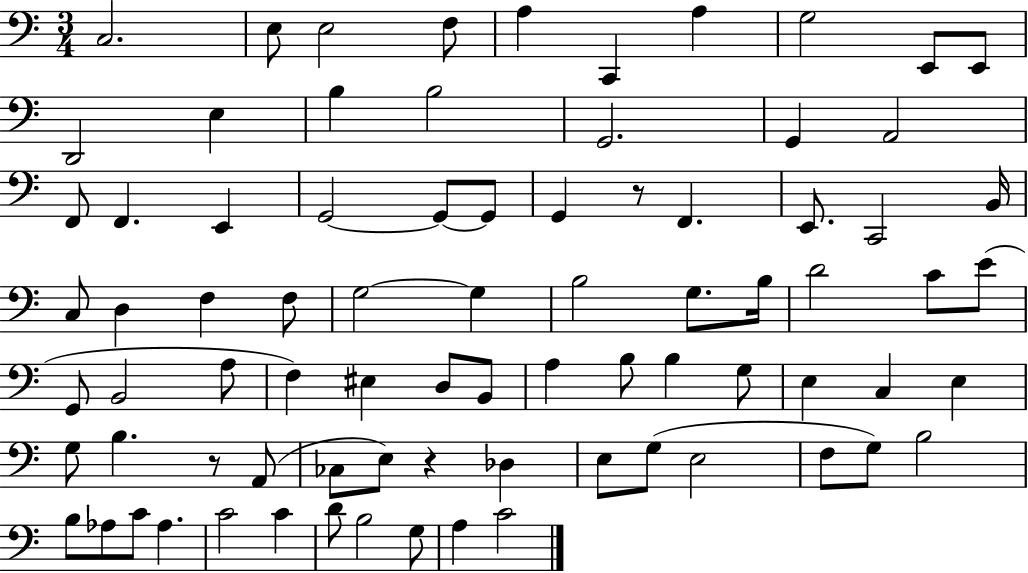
X:1
T:
M:3/4
L:1/8
K:C clef=bass
C,6 | E, E,4 F, | A,2 C,,2 A,2 | G,4 E,, E,, |
D,,4 E,2 | B,2 B,4 | G,,6 | G,,2 A,,4 |
F,, F,,3 E,,2 | G,,4- G,,- G,, | G,,2 z F,,3 | E,,3/2 C,,4 B,,/2 |
C, D,2 F,2 F, | G,4- G,2 | B,4 G,3/2 B,/2 | D4 C (E |
G,, B,,4 A, | F,2) ^E,2 D, B,, | A,2 B, B,2 G, | E,2 C,2 E,2 |
G, B,3 z (A,, | _C, E,) z2 _D,2 | E, (G, E,4 | F, G,) B,4 |
B, _A, C _A,3 | C4 C2 | D B,4 G, | A,2 C4 |]